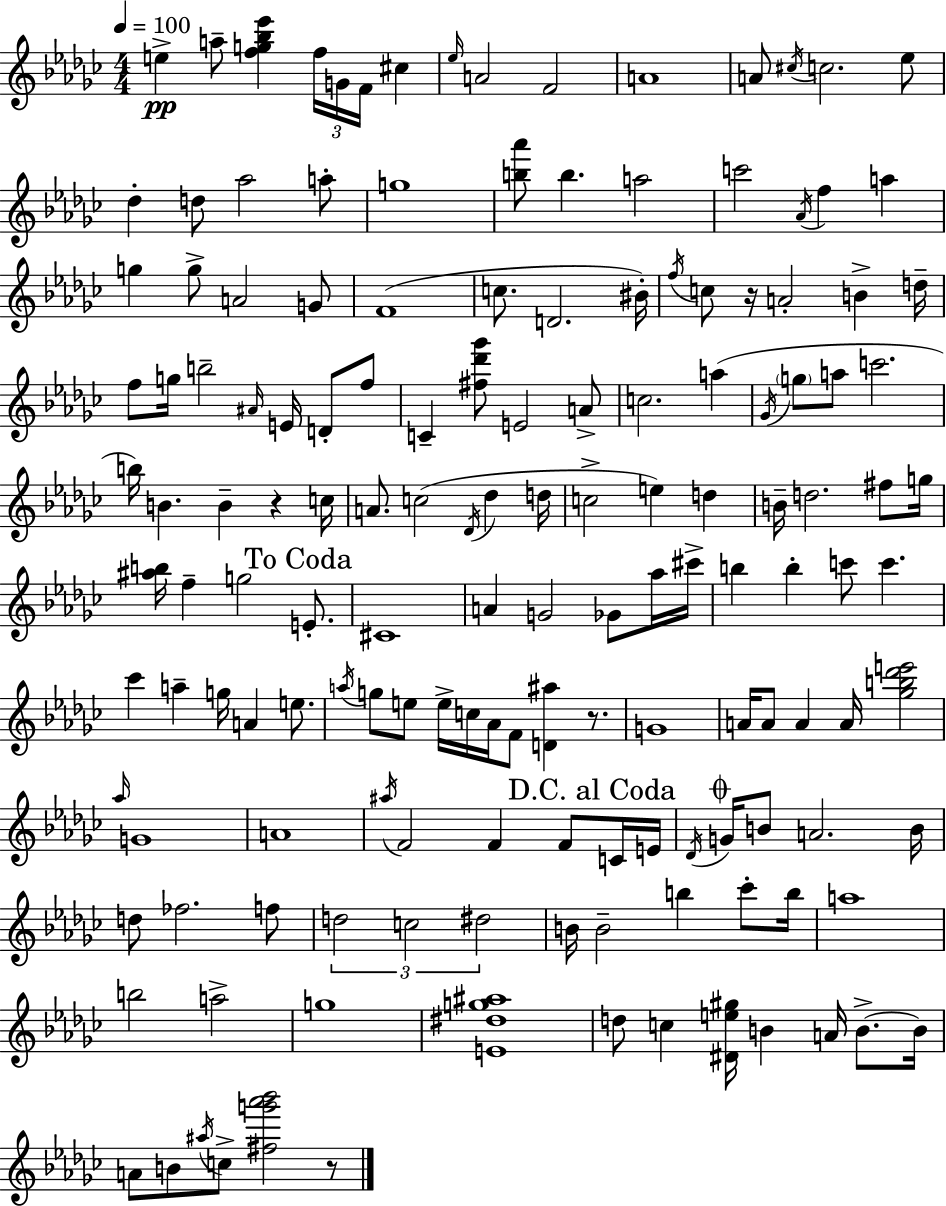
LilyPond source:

{
  \clef treble
  \numericTimeSignature
  \time 4/4
  \key ees \minor
  \tempo 4 = 100
  e''4->\pp a''8-- <f'' g'' bes'' ees'''>4 \tuplet 3/2 { f''16 g'16 f'16 } cis''4 | \grace { ees''16 } a'2 f'2 | a'1 | a'8 \acciaccatura { cis''16 } c''2. ees''8 | \break des''4-. d''8 aes''2 a''8-. | g''1 | <b'' aes'''>8 b''4. a''2 | c'''2 \acciaccatura { aes'16 } f''4 a''4 | \break g''4 g''8-> a'2 g'8 | f'1( | c''8. d'2. bis'16-.) | \acciaccatura { f''16 } c''8 r16 a'2-. b'4-> d''16-- | \break f''8 g''16 b''2-- \grace { ais'16 } e'16 d'8-. f''8 | c'4-- <fis'' des''' ges'''>8 e'2 a'8-> | c''2. a''4( | \acciaccatura { ges'16 } \parenthesize g''8 a''8 c'''2. | \break b''16) b'4. b'4-- r4 c''16 | a'8. c''2( \acciaccatura { des'16 } des''4 d''16 | c''2-> e''4) d''4 | b'16-- d''2. fis''8 g''16 | \break <ais'' b''>16 f''4-- g''2 e'8.-. | \once \override Score.RehearsalMark.break-visibility = #begin-of-line-invisible \once \override Score.RehearsalMark.self-alignment-X = #RIGHT \mark "To Coda" cis'1 | a'4 g'2 ges'8 aes''16 cis'''16-> | b''4 b''4-. c'''8 c'''4. | \break ces'''4 a''4-- g''16 a'4 e''8. | \acciaccatura { a''16 } g''8 e''8 e''16-> c''16 aes'16 f'8 <d' ais''>4 r8. | g'1 | a'16 a'8 a'4 a'16 <ges'' b'' des''' e'''>2 | \break \grace { aes''16 } g'1 | a'1 | \acciaccatura { ais''16 } f'2 f'4 f'8 c'16 e'16 | \once \override Score.RehearsalMark.break-visibility = #begin-of-line-invisible \once \override Score.RehearsalMark.self-alignment-X = #RIGHT \mark "D.C. al Coda" \acciaccatura { des'16 } <>^\markup { \musicglyph "scripts.coda" } g'16 b'8 a'2. b'16 | \break d''8 fes''2. f''8 | \tuplet 3/2 { d''2 c''2 dis''2 } | b'16 b'2-- b''4 ces'''8-. b''16 | a''1 | \break b''2 a''2-> | g''1 | <e' dis'' g'' ais''>1 | d''8 c''4 <dis' e'' gis''>16 b'4 a'16 b'8.->~ b'16 | \break a'8 b'8 \acciaccatura { ais''16 } c''8-> <fis'' g''' aes''' bes'''>2 r8 | \bar "|."
}